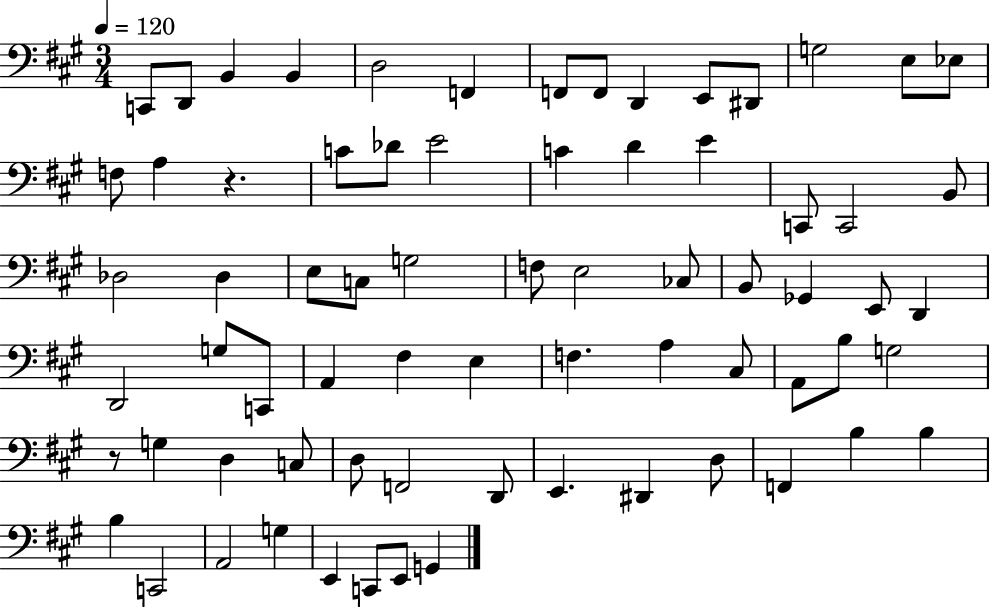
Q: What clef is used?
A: bass